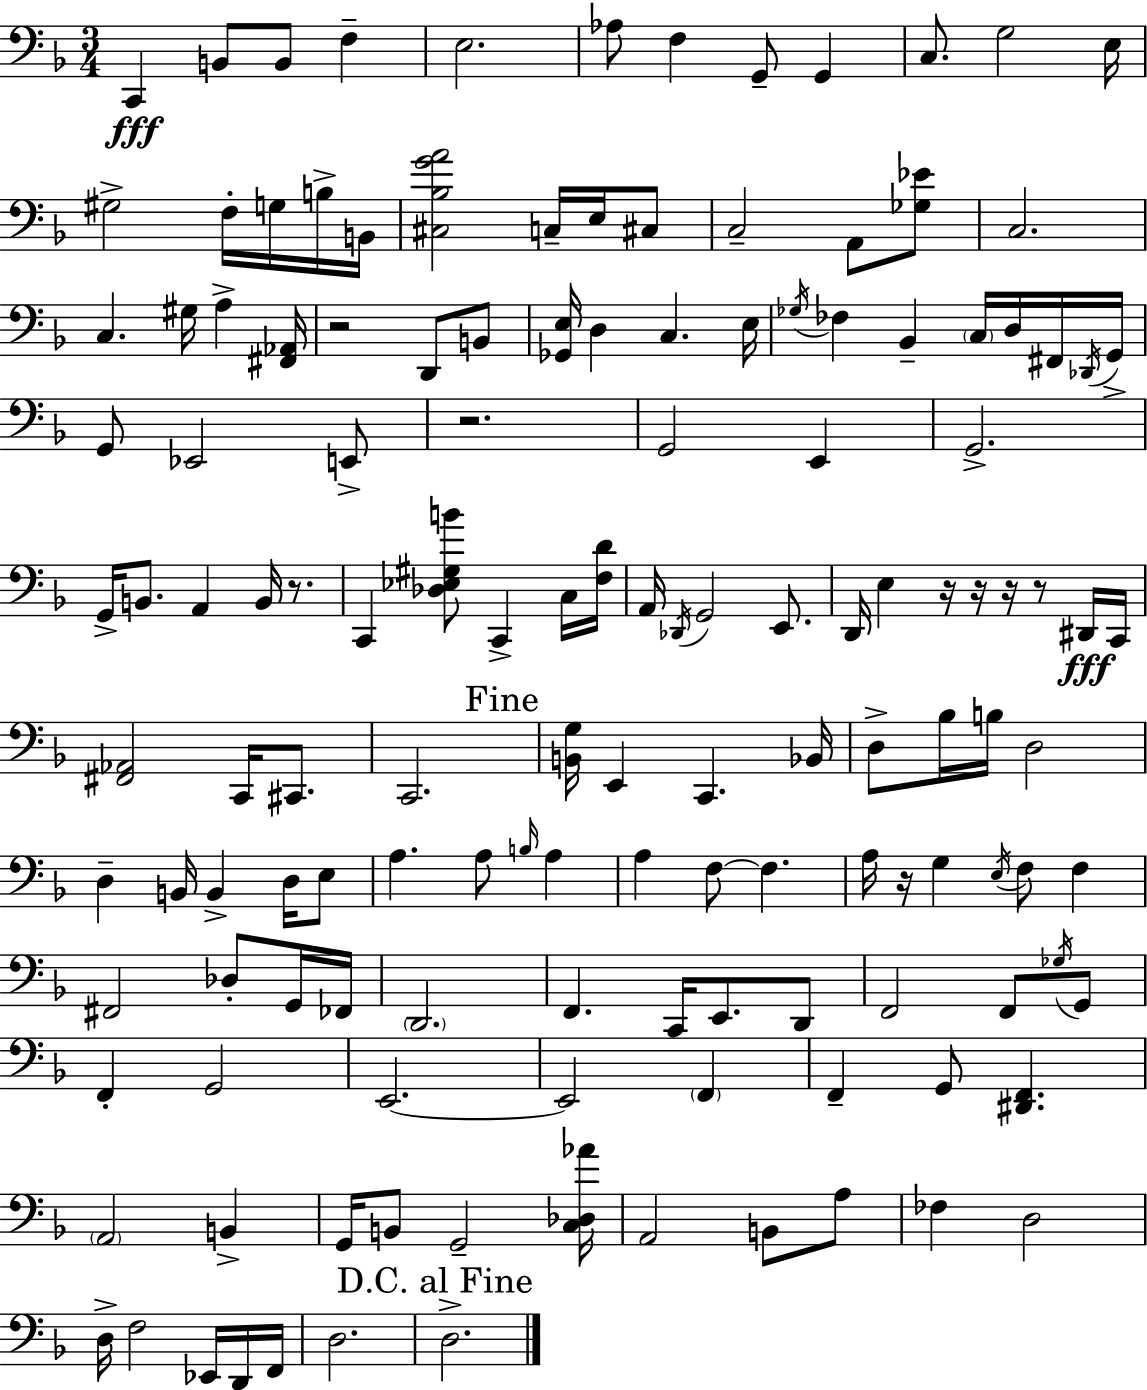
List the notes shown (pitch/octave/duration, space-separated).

C2/q B2/e B2/e F3/q E3/h. Ab3/e F3/q G2/e G2/q C3/e. G3/h E3/s G#3/h F3/s G3/s B3/s B2/s [C#3,Bb3,G4,A4]/h C3/s E3/s C#3/e C3/h A2/e [Gb3,Eb4]/e C3/h. C3/q. G#3/s A3/q [F#2,Ab2]/s R/h D2/e B2/e [Gb2,E3]/s D3/q C3/q. E3/s {Gb3/s} Fb3/q Bb2/q C3/s D3/s F#2/s {Db2/s} G2/s G2/e Eb2/h E2/e R/h. G2/h E2/q G2/h. G2/s B2/e. A2/q B2/s R/e. C2/q [Db3,Eb3,G#3,B4]/e C2/q C3/s [F3,D4]/s A2/s {Db2/s} G2/h E2/e. D2/s E3/q R/s R/s R/s R/e D#2/s C2/s [F#2,Ab2]/h C2/s C#2/e. C2/h. [B2,G3]/s E2/q C2/q. Bb2/s D3/e Bb3/s B3/s D3/h D3/q B2/s B2/q D3/s E3/e A3/q. A3/e {B3/s} A3/q A3/q F3/e F3/q. A3/s R/s G3/q {E3/s} F3/e F3/q F#2/h Db3/e G2/s Fb2/s D2/h. F2/q. C2/s E2/e. D2/e F2/h F2/e {Gb3/s} G2/e F2/q G2/h E2/h. E2/h F2/q F2/q G2/e [D#2,F2]/q. A2/h B2/q G2/s B2/e G2/h [C3,Db3,Ab4]/s A2/h B2/e A3/e Fb3/q D3/h D3/s F3/h Eb2/s D2/s F2/s D3/h. D3/h.